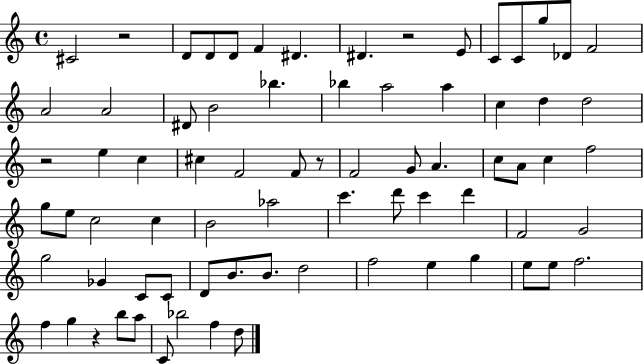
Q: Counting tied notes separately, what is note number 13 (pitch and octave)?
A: F4